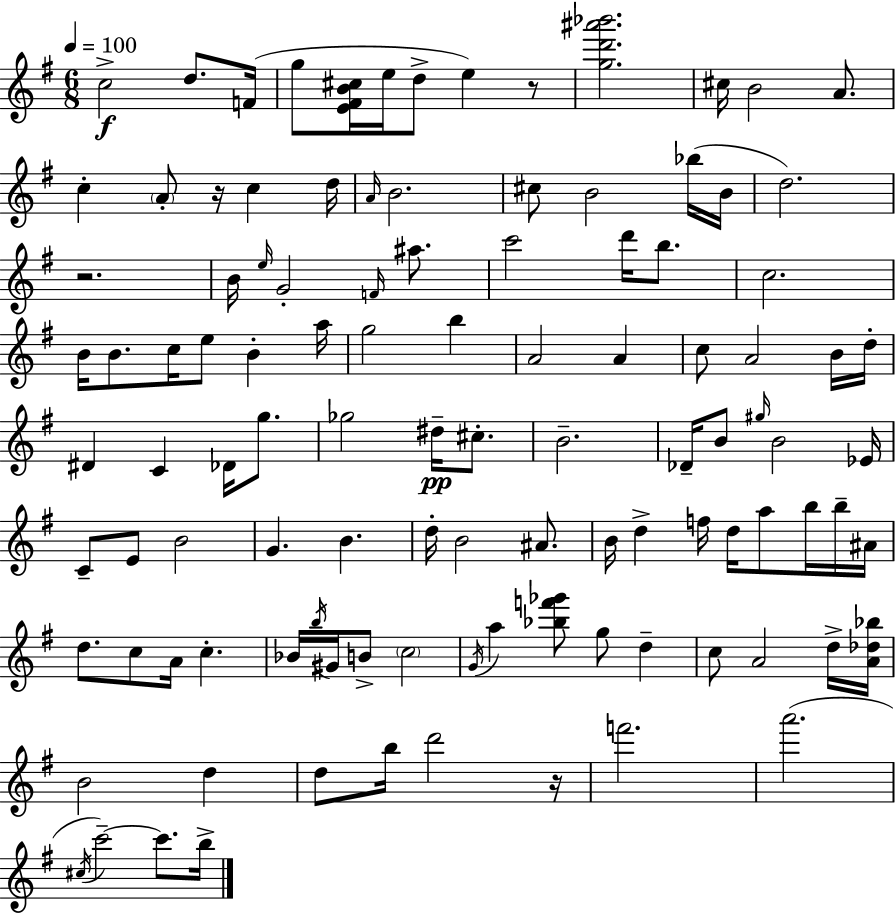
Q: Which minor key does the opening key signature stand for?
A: E minor